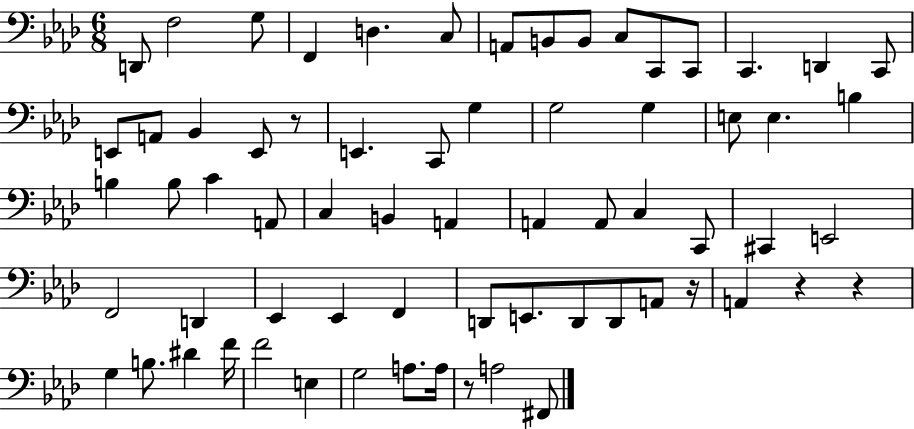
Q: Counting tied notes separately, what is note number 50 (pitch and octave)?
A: A2